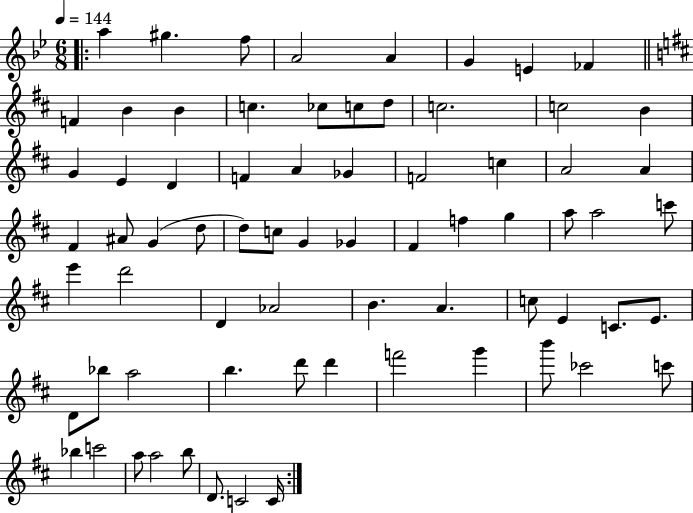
{
  \clef treble
  \numericTimeSignature
  \time 6/8
  \key bes \major
  \tempo 4 = 144
  \repeat volta 2 { \bar ".|:" a''4 gis''4. f''8 | a'2 a'4 | g'4 e'4 fes'4 | \bar "||" \break \key d \major f'4 b'4 b'4 | c''4. ces''8 c''8 d''8 | c''2. | c''2 b'4 | \break g'4 e'4 d'4 | f'4 a'4 ges'4 | f'2 c''4 | a'2 a'4 | \break fis'4 ais'8 g'4( d''8 | d''8) c''8 g'4 ges'4 | fis'4 f''4 g''4 | a''8 a''2 c'''8 | \break e'''4 d'''2 | d'4 aes'2 | b'4. a'4. | c''8 e'4 c'8. e'8. | \break d'8 bes''8 a''2 | b''4. d'''8 d'''4 | f'''2 g'''4 | b'''8 ces'''2 c'''8 | \break bes''4 c'''2 | a''8 a''2 b''8 | d'8. c'2 c'16 | }
}